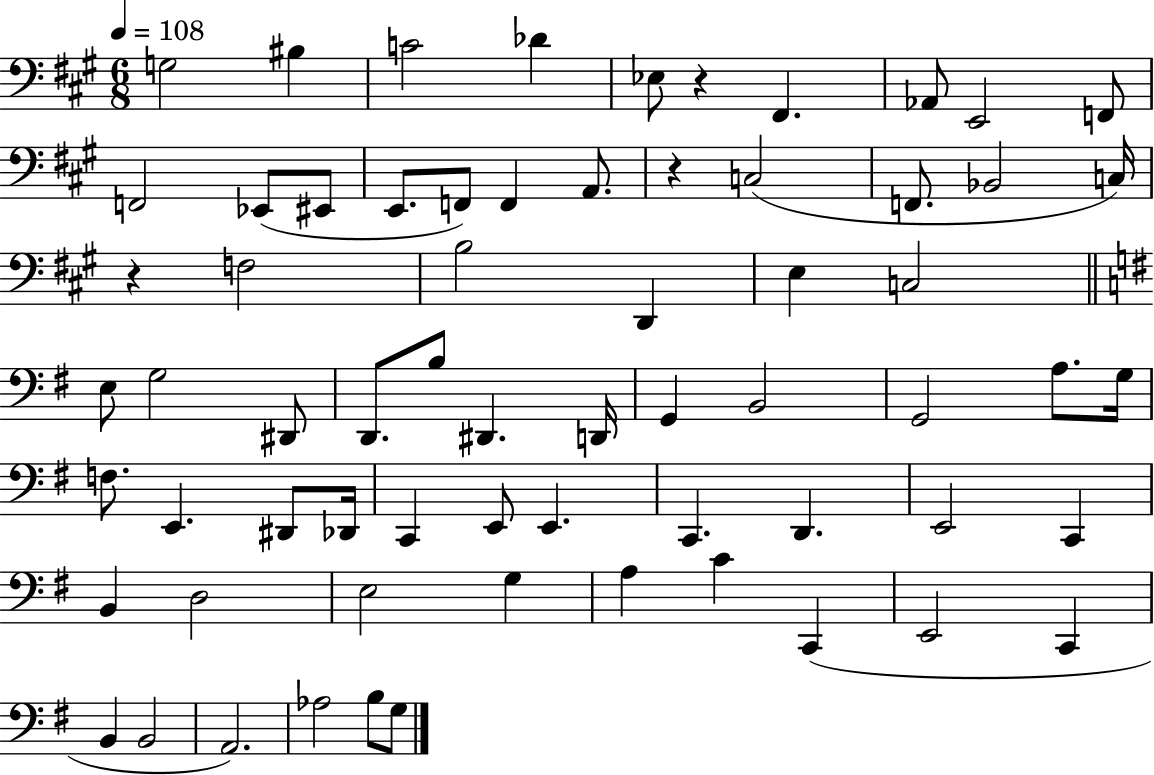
X:1
T:
M:6/8
L:1/8
Q:1/4=108
K:A clef=bass
=G,4 ^B,2 | =C4 _D2 | _E, z2 F,,3 | _A,, E,,4 =F,, |
=F,,4 (_E,, ^E,, | E,,3/2 =F,,) =F,,2 A,,3/2 | z2 (=C,4 | =F,,3/2 _B,,4 =C,/2) |
z2 =F,4 | B,4 D,,2 | E,2 =C,4 ||
K:G clef=bass
E, G,4 ^D,, | D,,3/2 B, ^D,,3 =D,,/2 | G,,2 B,,4 | G,,4 A,3/2 G,/2 |
=F,3/2 E,,3 ^D,, _D,,/2 | C,,2 E,, E,,3 | C,,3 D,,3 | E,,4 C,,2 |
B,,2 D,4 | E,4 G,2 | A,2 C2 (C,,2 | E,,4 C,,2 |
B,,2 B,,4 | A,,6) | _A,4 B, G, |]